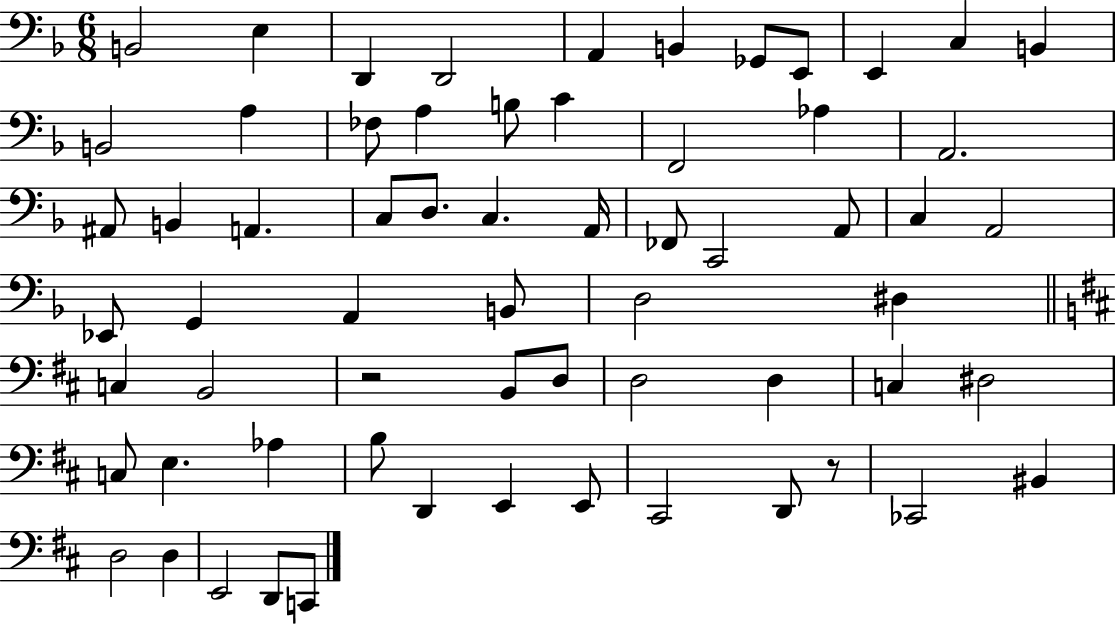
B2/h E3/q D2/q D2/h A2/q B2/q Gb2/e E2/e E2/q C3/q B2/q B2/h A3/q Fb3/e A3/q B3/e C4/q F2/h Ab3/q A2/h. A#2/e B2/q A2/q. C3/e D3/e. C3/q. A2/s Fb2/e C2/h A2/e C3/q A2/h Eb2/e G2/q A2/q B2/e D3/h D#3/q C3/q B2/h R/h B2/e D3/e D3/h D3/q C3/q D#3/h C3/e E3/q. Ab3/q B3/e D2/q E2/q E2/e C#2/h D2/e R/e Cb2/h B#2/q D3/h D3/q E2/h D2/e C2/e